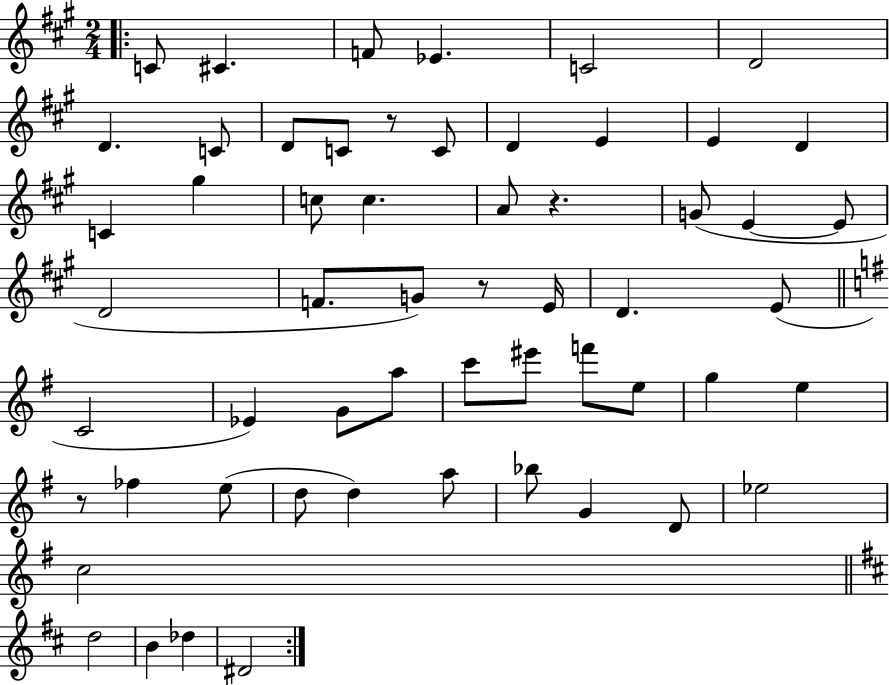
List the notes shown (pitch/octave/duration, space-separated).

C4/e C#4/q. F4/e Eb4/q. C4/h D4/h D4/q. C4/e D4/e C4/e R/e C4/e D4/q E4/q E4/q D4/q C4/q G#5/q C5/e C5/q. A4/e R/q. G4/e E4/q E4/e D4/h F4/e. G4/e R/e E4/s D4/q. E4/e C4/h Eb4/q G4/e A5/e C6/e E#6/e F6/e E5/e G5/q E5/q R/e Fb5/q E5/e D5/e D5/q A5/e Bb5/e G4/q D4/e Eb5/h C5/h D5/h B4/q Db5/q D#4/h